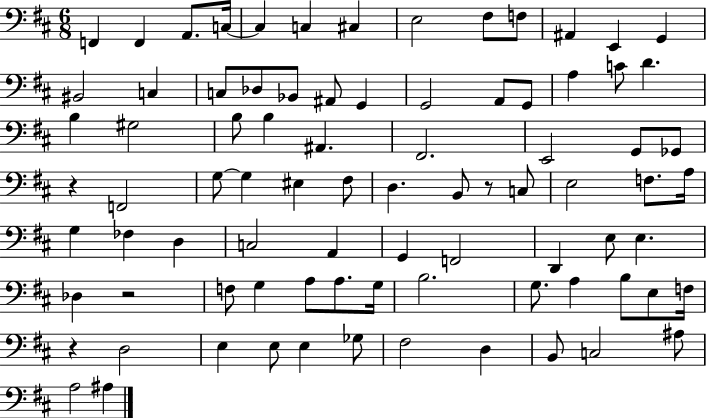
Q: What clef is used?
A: bass